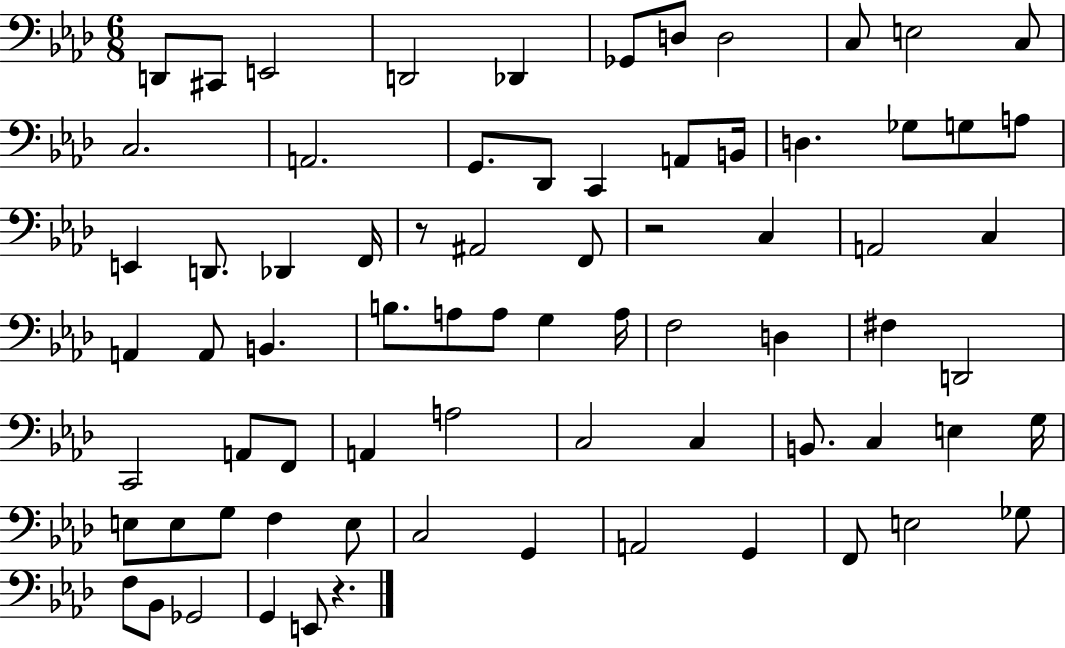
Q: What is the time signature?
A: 6/8